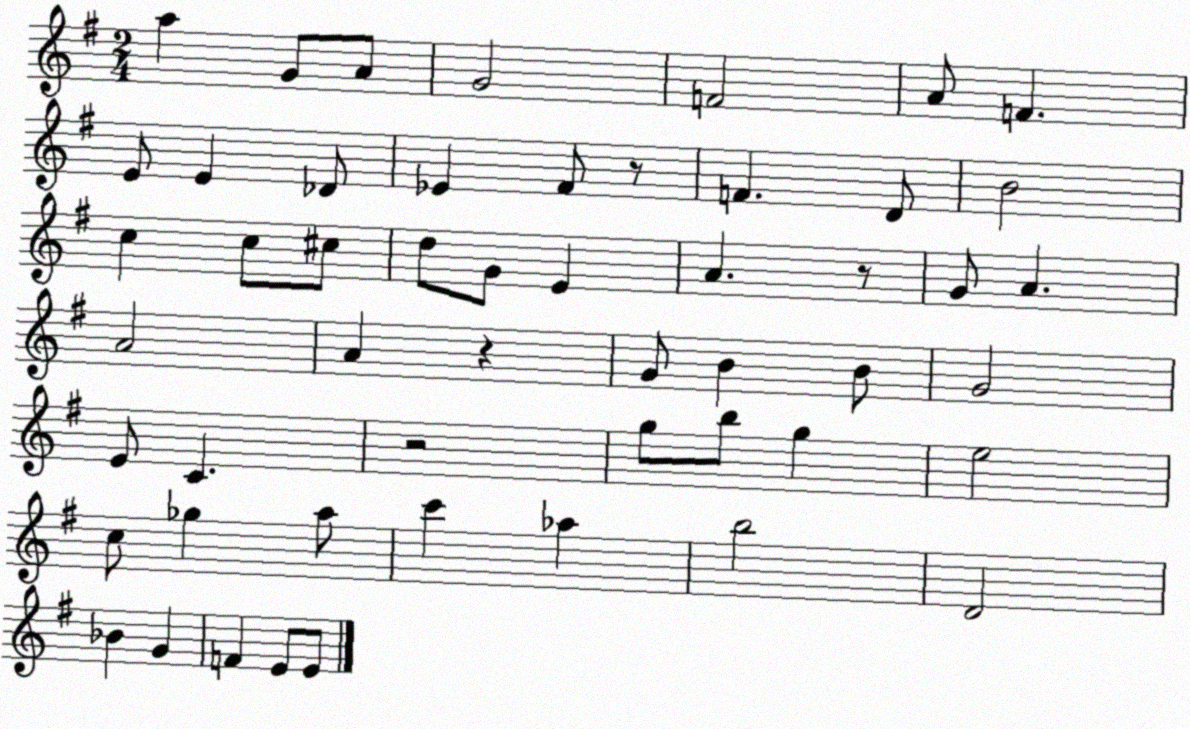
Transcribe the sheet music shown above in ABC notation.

X:1
T:
M:2/4
L:1/8
K:G
a2 G A | G4 | =F4 | A =F3 |
E E2 _D | _E2 F z | =F3 D | B4 |
c2 c ^c | d G E2 | A3 z | G A3 |
A4 | A2 z2 | G B2 B | G4 |
E C3 | z4 | g b g2 | e4 |
c _g2 a | c'2 _a2 | b4 | D4 |
_B2 G2 | =F2 E E |]